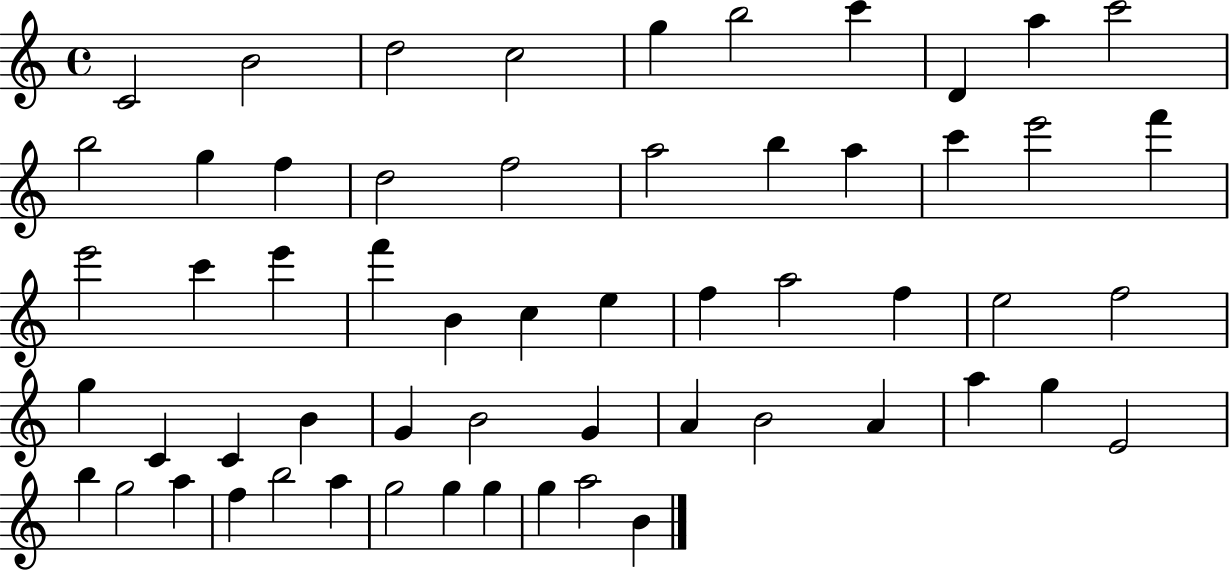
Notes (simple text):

C4/h B4/h D5/h C5/h G5/q B5/h C6/q D4/q A5/q C6/h B5/h G5/q F5/q D5/h F5/h A5/h B5/q A5/q C6/q E6/h F6/q E6/h C6/q E6/q F6/q B4/q C5/q E5/q F5/q A5/h F5/q E5/h F5/h G5/q C4/q C4/q B4/q G4/q B4/h G4/q A4/q B4/h A4/q A5/q G5/q E4/h B5/q G5/h A5/q F5/q B5/h A5/q G5/h G5/q G5/q G5/q A5/h B4/q